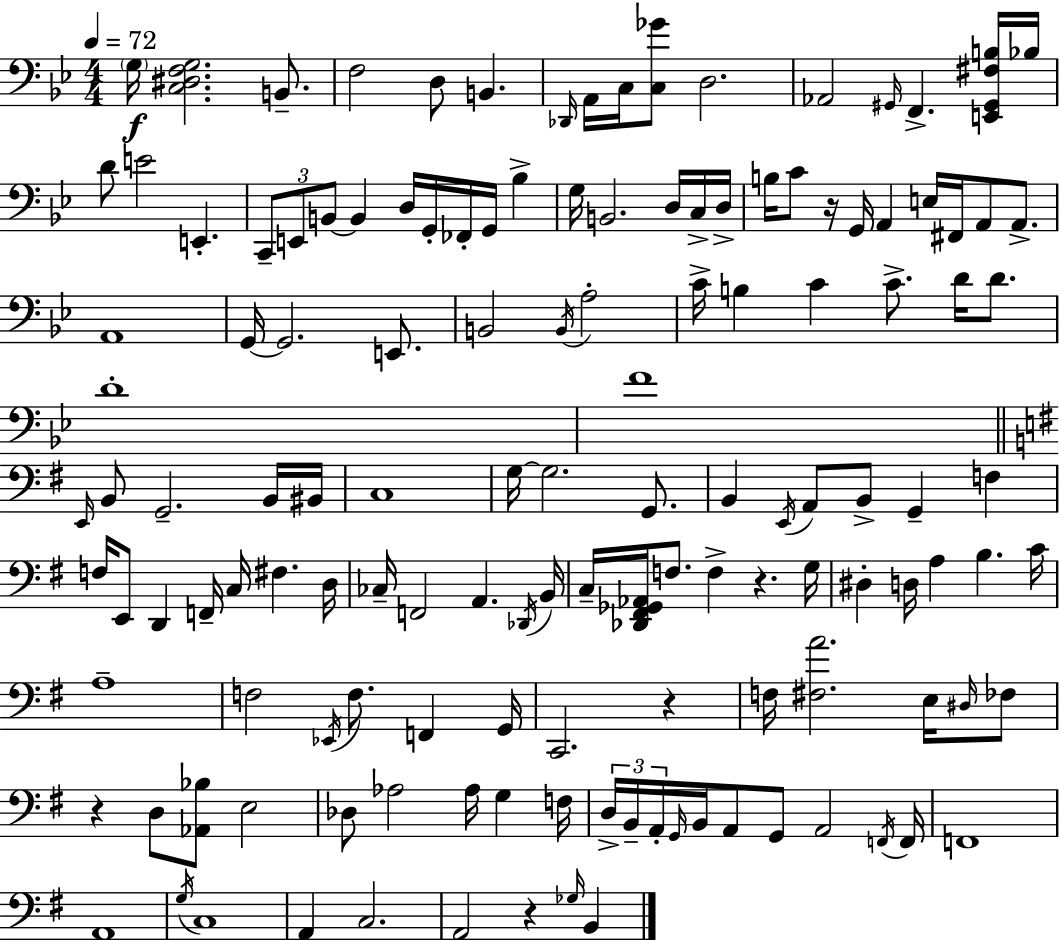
{
  \clef bass
  \numericTimeSignature
  \time 4/4
  \key g \minor
  \tempo 4 = 72
  \parenthesize g16\f <c dis f g>2. b,8.-- | f2 d8 b,4. | \grace { des,16 } a,16 c16 <c ges'>8 d2. | aes,2 \grace { gis,16 } f,4.-> <e, gis, fis b>16 bes16 | \break d'8 e'2 e,4.-. | \tuplet 3/2 { c,8-- e,8 b,8~ } b,4 d16 g,16-. fes,16-. g,16 bes4-> | g16 b,2. d16 c16-> d16-> | b16 c'8 r16 g,16 a,4 e16 fis,16 a,8 a,8.-> | \break a,1 | g,16~ g,2. e,8. | b,2 \acciaccatura { b,16 } a2-. | c'16-> b4 c'4 c'8.-> d'16 d'8. | \break d'1-. | f'1 | \bar "||" \break \key g \major \grace { e,16 } b,8 g,2.-- b,16 bis,16 | c1 | g16~ g2. g,8. | b,4 \acciaccatura { e,16 } a,8 b,8-> g,4-- f4 | \break f16 e,8 d,4 f,16-- c16 fis4. d16 | ces16-- f,2 a,4. \acciaccatura { des,16 } b,16 | c16-- <des, fis, ges, aes,>16 f8. f4-> r4. g16 | dis4-. d16 a4 b4. c'16 | \break a1-- | f2 \acciaccatura { ees,16 } f8. f,4 g,16 | c,2. r4 | f16 <fis a'>2. e16 \grace { dis16 } fes8 | \break r4 d8 <aes, bes>8 e2 | des8 aes2 aes16 g4 f16 | \tuplet 3/2 { d16-> b,16-- a,16-. } \grace { g,16 } b,16 a,8 g,8 a,2 \acciaccatura { f,16 } f,16 | f,1 | \break a,1 | \acciaccatura { g16 } c1 | a,4 c2. | a,2 r4 \grace { ges16 } b,4 | \break \bar "|."
}